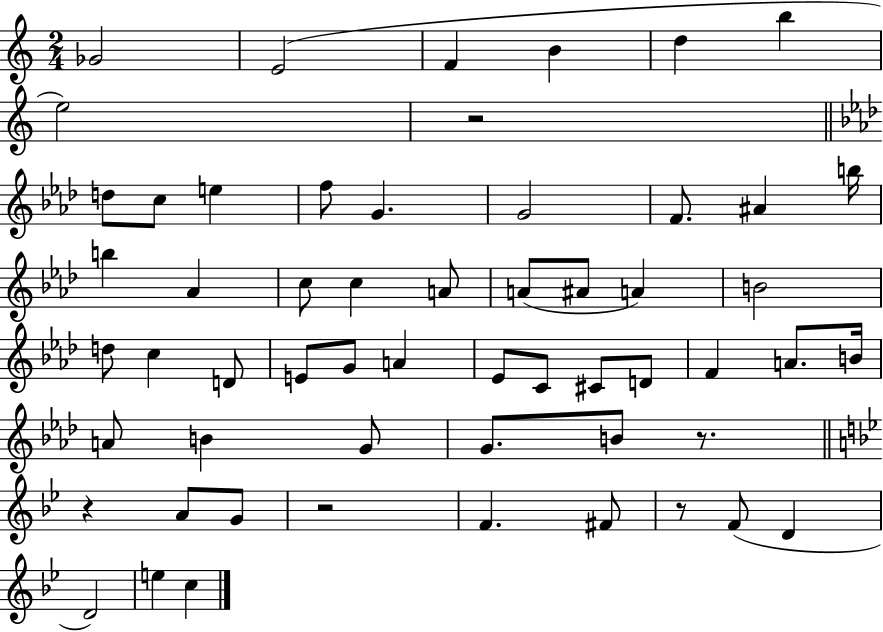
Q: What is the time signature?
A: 2/4